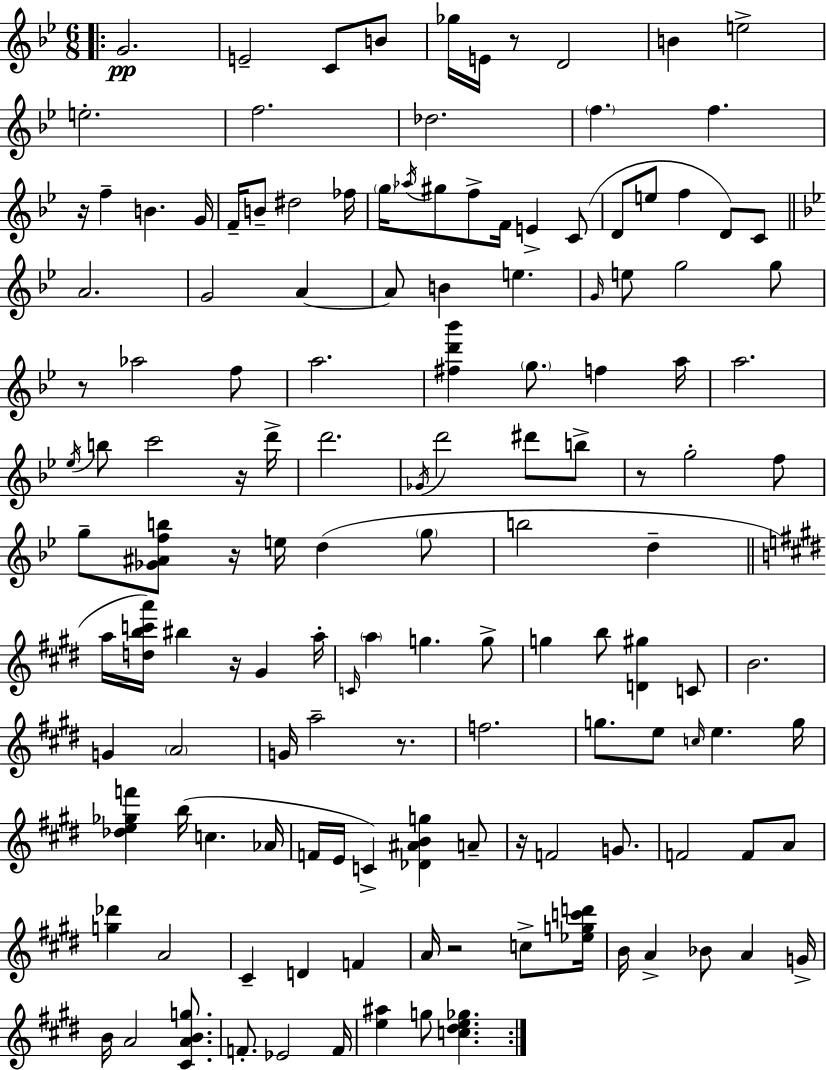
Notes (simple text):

G4/h. E4/h C4/e B4/e Gb5/s E4/s R/e D4/h B4/q E5/h E5/h. F5/h. Db5/h. F5/q. F5/q. R/s F5/q B4/q. G4/s F4/s B4/e D#5/h Fb5/s G5/s {Ab5/s} G#5/e F5/e F4/s E4/q C4/e D4/e E5/e F5/q D4/e C4/e A4/h. G4/h A4/q A4/e B4/q E5/q. {G4/s} E5/e G5/h G5/e R/e Ab5/h F5/e A5/h. [F#5,D6,Bb6]/q G5/e. F5/q A5/s A5/h. {Eb5/s} B5/e C6/h R/s D6/s D6/h. {Gb4/s} D6/h D#6/e B5/e R/e G5/h F5/e G5/e [Gb4,A#4,F5,B5]/e R/s E5/s D5/q G5/e B5/h D5/q A5/s [D5,B5,C6,A6]/s B#5/q R/s G#4/q A5/s {C4/s} A5/q G5/q. G5/e G5/q B5/e [D4,G#5]/q C4/e B4/h. G4/q A4/h G4/s A5/h R/e. F5/h. G5/e. E5/e {C5/s} E5/q. G5/s [Db5,E5,Gb5,F6]/q B5/s C5/q. Ab4/s F4/s E4/s C4/q [Db4,A#4,B4,G5]/q A4/e R/s F4/h G4/e. F4/h F4/e A4/e [G5,Db6]/q A4/h C#4/q D4/q F4/q A4/s R/h C5/e [Eb5,G5,C6,D6]/s B4/s A4/q Bb4/e A4/q G4/s B4/s A4/h [C#4,A4,B4,G5]/e. F4/e. Eb4/h F4/s [E5,A#5]/q G5/e [C5,D#5,E5,Gb5]/q.